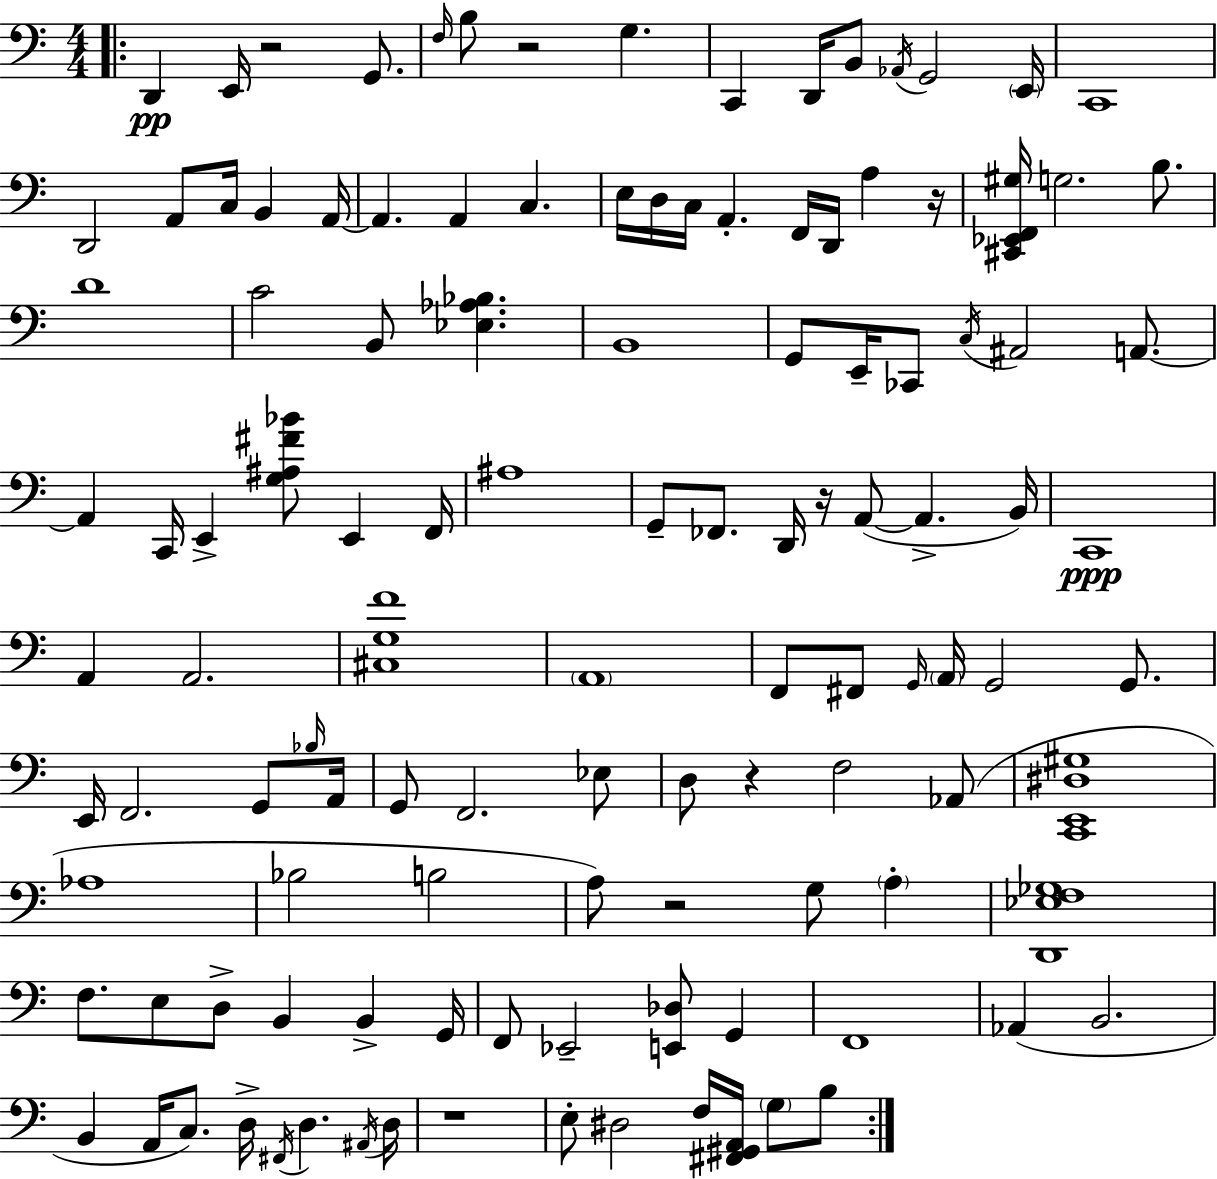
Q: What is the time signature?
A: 4/4